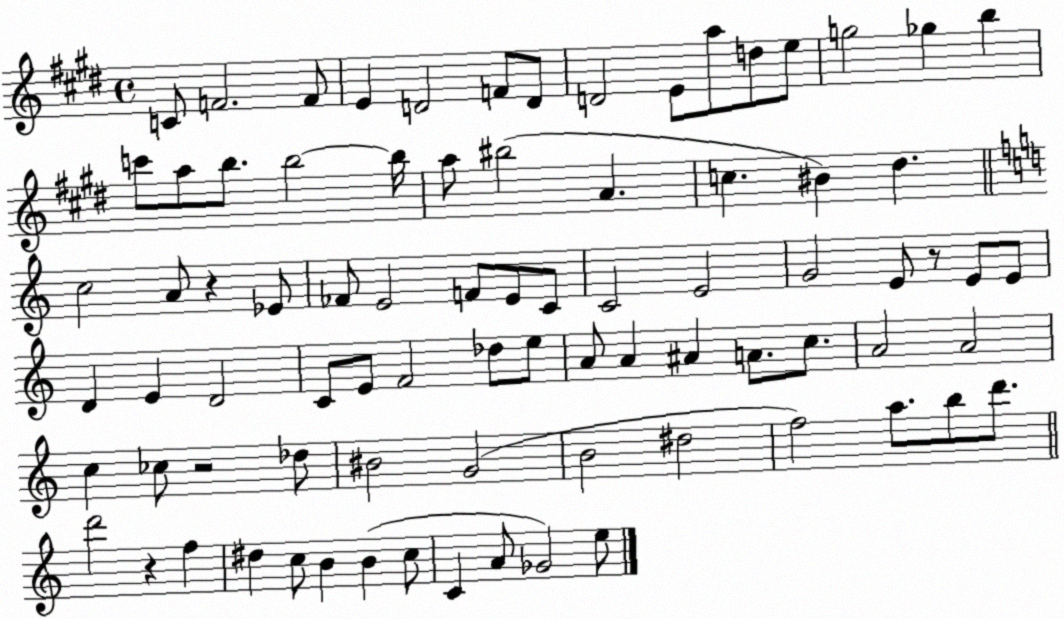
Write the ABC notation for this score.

X:1
T:
M:C
L:1/8
K:E
=C =F6 =F | E2 =D4 =F =D | =D4 E a =d e | =g4 _g2 b2 |
=c' a b3/2 b4- b/2 | a (^b4 A3 | =c3 ^B2) d3 ||
K:Am
c4 A z2 _E | _F E4 =F E C | C4 E4 | G4 E z E E |
D2 E2 D4 | C E F4 _d e | A A2 ^A2 =A3/2 c3/2 | A4 A4 |
c2 _c z4 _d | ^B4 (G4 | B4 ^d4 | f4) a3/2 b d'3/2 ||
K:Am
d'4 z2 f2 | ^d2 c B2 (B2 c | C2 A _G4) e |]